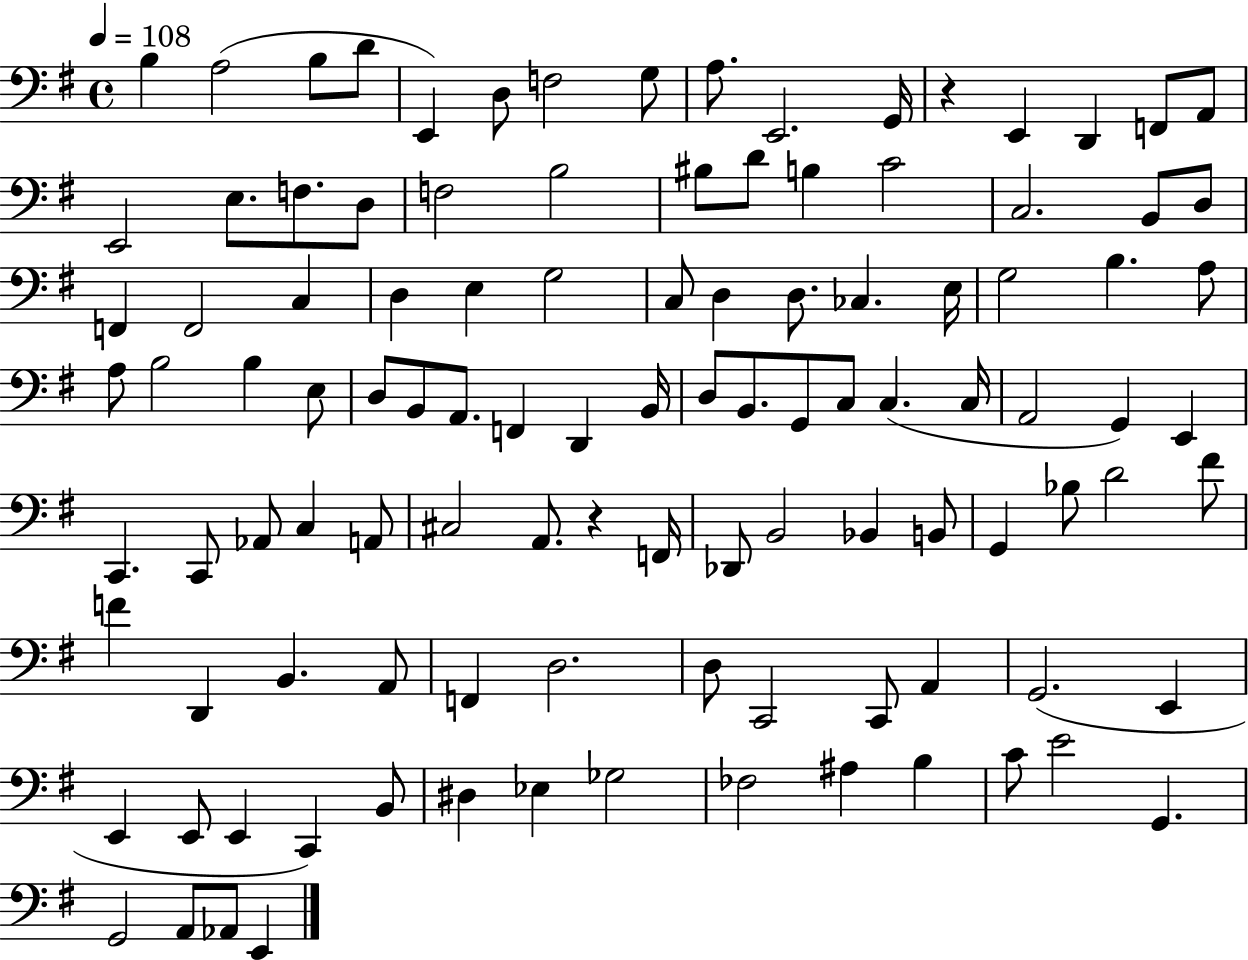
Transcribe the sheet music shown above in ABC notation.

X:1
T:
M:C
L:1/8
Q:1/4=108
K:G clef=bass
B,2 (A,4 B, D | E,,2) D, =F,4 G, | A,3/2 E,,6 G,,/2 | z2 E,,2 D,,2 =F,, A,, |
E,,4 E,3/2 =F,3/2 D, | =F,4 B,4 | ^B, D =B,2 C4 | C,6 B,, D, |
=F,,2 =F,,4 C,2 | D,2 E,2 G,4 | C, D,2 D,3/2 _C,3 E,/2 | G,4 B,3 A, |
A, B,4 B,2 E, | D, B,, A,,3/2 =F,,2 D,,2 B,,/2 | D, B,,3/2 G,, C, (C,3 C,/2 | A,,4 G,,2) E,,2 |
C,,3 C,, _A,, C,2 =A,, | ^C,4 A,,3/2 z2 =F,,/2 | _D,, B,,4 _B,,2 =B,, | G,,2 _B, D4 F |
=F2 D,,2 B,,3 A,, | =F,,2 D,6 | D, C,,4 C,, A,,2 | (G,,6 E,,2 |
E,,2 E,, E,,2 C,,2) B,, | ^D,2 _E,2 _G,4 | _F,4 ^A,2 B,2 | C E4 G,,3 |
G,,4 A,, _A,, E,,2 |]